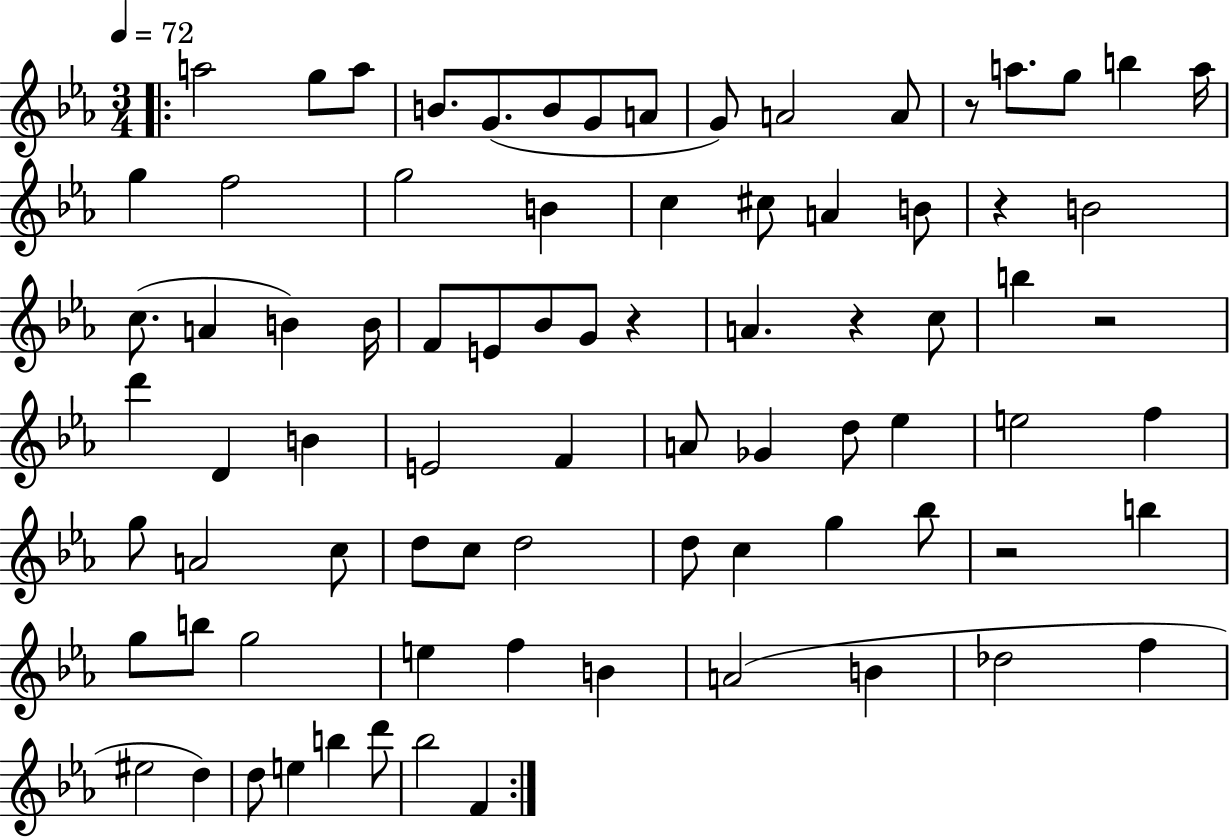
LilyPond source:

{
  \clef treble
  \numericTimeSignature
  \time 3/4
  \key ees \major
  \tempo 4 = 72
  \repeat volta 2 { \bar ".|:" a''2 g''8 a''8 | b'8. g'8.( b'8 g'8 a'8 | g'8) a'2 a'8 | r8 a''8. g''8 b''4 a''16 | \break g''4 f''2 | g''2 b'4 | c''4 cis''8 a'4 b'8 | r4 b'2 | \break c''8.( a'4 b'4) b'16 | f'8 e'8 bes'8 g'8 r4 | a'4. r4 c''8 | b''4 r2 | \break d'''4 d'4 b'4 | e'2 f'4 | a'8 ges'4 d''8 ees''4 | e''2 f''4 | \break g''8 a'2 c''8 | d''8 c''8 d''2 | d''8 c''4 g''4 bes''8 | r2 b''4 | \break g''8 b''8 g''2 | e''4 f''4 b'4 | a'2( b'4 | des''2 f''4 | \break eis''2 d''4) | d''8 e''4 b''4 d'''8 | bes''2 f'4 | }
}